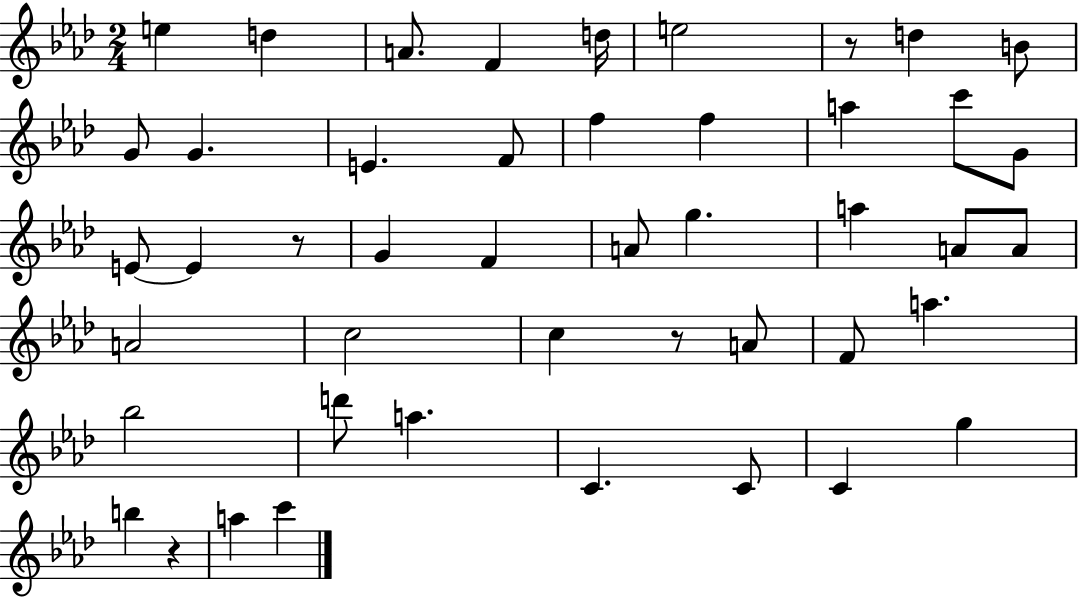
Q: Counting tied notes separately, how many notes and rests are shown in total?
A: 46